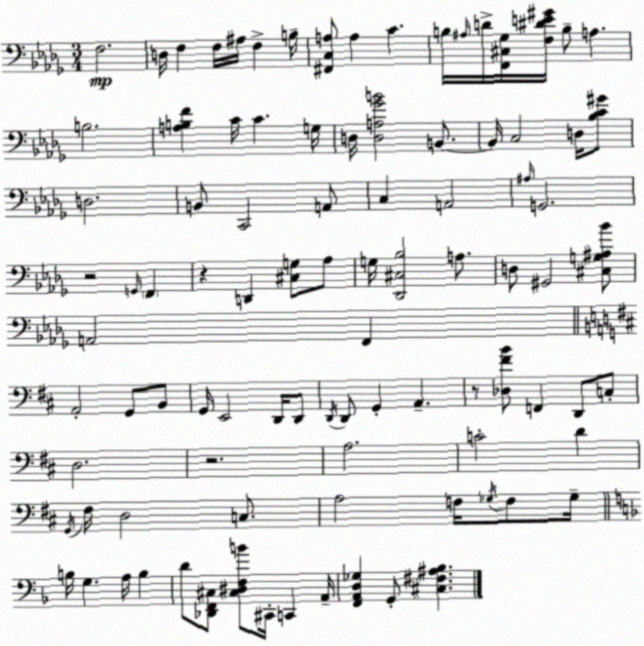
X:1
T:
M:3/4
L:1/8
K:Bbm clef=bass
!mp!F,6 | =D,/2 F,2 F,/2 ^A,/2 !accent!F,2 !tenuto!=B,/2 | [^F,,C,=A,] =A,2 C3 | =B,/2 {^A,/2} !accent!=D/2 [F,,^C,G,]/2 [F,^D=E^G]/2 !tenuto!=B, =A,3 |
=B,6 | [=A,=B,F]2 C/2 C3 =G,/2 | =D,/2 [=D,=A,G=B]4 =B,,3/2- | =B,,/2 C,4 =D,/2 [_B,C^G] |
=D,6 | =B,, C,,4 =A,, | C,2 =A,,4 | {^A,/2} =G,,6 |
z4 {=G,,/2} F,,2 | z2 =D,,2 [^C,=G,] A, | =G,/2 [D,,^C,B,]4 =A,3/2 | =D, ^G,,4 [^C,=G,^A,B] |
=A,,4 F,,2 ||
K:D clef=bass
.A,,4 G,, B,, | G,,/2 E,,4 D,,/2 D,, | {/D,,/2} D,, .G,,2 !tenuto!A,,3 | z [_D,FB] =F,,2 =D,, .=C, |
D,6 | z6 | A,6 | .=C4 D2 |
{/G,,/2} F,/2 D,4 =C,3/2 | A,4 =F,/2 {/_G,/2} =F, !tenuto!_G,/2 ||
K:Dm clef=bass
=B,/2 G,3 A,/2 =B,2 | D [_D,,F,,^C,] [^C,^D,F,=B] .^C,,/2 =C,,2 !tenuto!A,,/2 | [F,,A,,D,_G,]2 .=G,, [^C,^F,^A,B,]3 |]